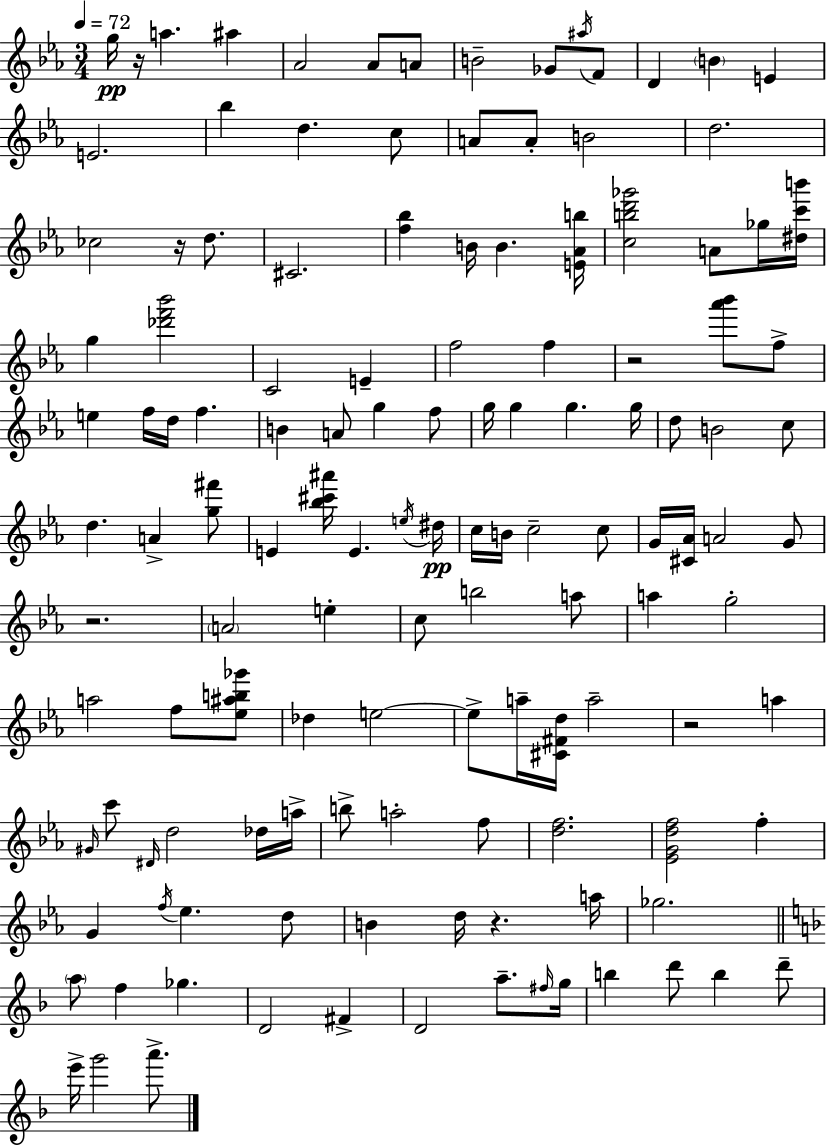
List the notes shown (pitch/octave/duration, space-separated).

G5/s R/s A5/q. A#5/q Ab4/h Ab4/e A4/e B4/h Gb4/e {A#5/s} F4/e D4/q B4/q E4/q E4/h. Bb5/q D5/q. C5/e A4/e A4/e B4/h D5/h. Cb5/h R/s D5/e. C#4/h. [F5,Bb5]/q B4/s B4/q. [E4,Ab4,B5]/s [C5,B5,D6,Gb6]/h A4/e Gb5/s [D#5,C6,B6]/s G5/q [Db6,F6,Bb6]/h C4/h E4/q F5/h F5/q R/h [Ab6,Bb6]/e F5/e E5/q F5/s D5/s F5/q. B4/q A4/e G5/q F5/e G5/s G5/q G5/q. G5/s D5/e B4/h C5/e D5/q. A4/q [G5,F#6]/e E4/q [Bb5,C#6,A#6]/s E4/q. {E5/s} D#5/s C5/s B4/s C5/h C5/e G4/s [C#4,Ab4]/s A4/h G4/e R/h. A4/h E5/q C5/e B5/h A5/e A5/q G5/h A5/h F5/e [Eb5,A#5,B5,Gb6]/e Db5/q E5/h E5/e A5/s [C#4,F#4,D5]/s A5/h R/h A5/q {G#4/s} C6/e {D#4/s} D5/h Db5/s A5/s B5/e A5/h F5/e [D5,F5]/h. [Eb4,G4,D5,F5]/h F5/q G4/q {F5/s} Eb5/q. D5/e B4/q D5/s R/q. A5/s Gb5/h. A5/e F5/q Gb5/q. D4/h F#4/q D4/h A5/e. {F#5/s} G5/s B5/q D6/e B5/q D6/e E6/s G6/h A6/e.